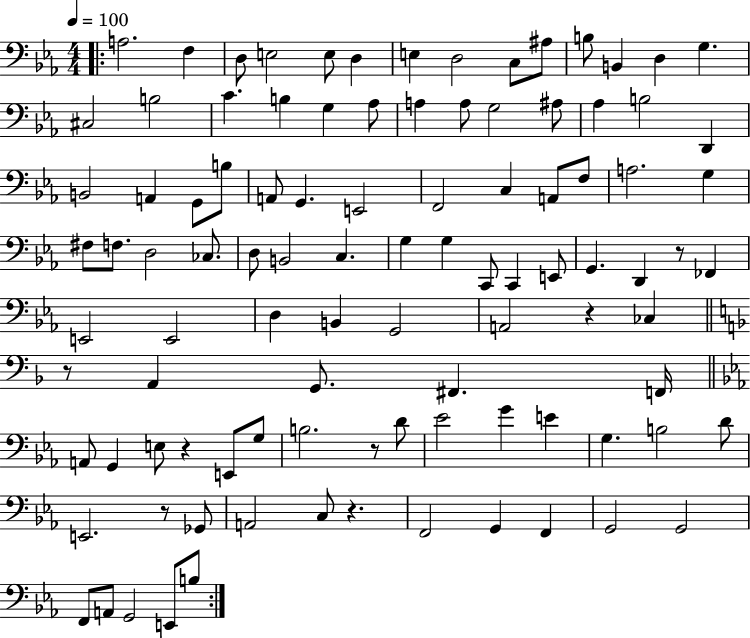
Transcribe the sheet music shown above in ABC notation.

X:1
T:
M:4/4
L:1/8
Q:1/4=100
K:Eb clef=bass
|: =A,6 F,2 | D, =E,4 =E, D,2 | =E,2 D,4 C, ^A, | =B, =B,,2 D,2 G,3 |
^C,4 =B,4 | C3 =B,2 G,2 A, | =A,2 =A, G,4 ^A, | A,2 =B,4 D,,2 |
=B,,4 =A,,2 G,, =B, | =A,, G,,3 =E,,4 | F,,4 C,2 =A,, F, | =A,6 G,2 |
^F, =F,3/2 D,4 _C,3/2 | D, =B,,4 C,3 | G,2 G,2 C,, C,,2 =E,, | G,,3 D,,2 z _F,,2 |
=E,,4 =E,,4 | D,2 =B,,2 G,,4 | =A,,4 z2 _C,2 ||
K:F clef=bass
z A,,2 G,,3/2 ^F,,3 =F,,/2 ||
K:Cm clef=bass
=A,, G,,2 =E, z2 =E,, G, | =B,6 z D | E4 G2 =E2 | G,3 =B,4 D |
=E,,6 z _G,, | =A,,4 C, z3 | F,,4 G,,2 F,,2 | G,,4 G,,4 |
F,, =A,, G,,4 =E,, =B, :|